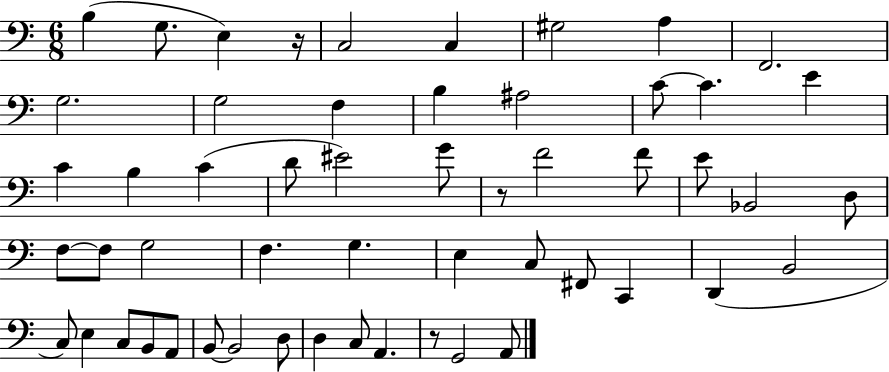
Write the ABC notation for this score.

X:1
T:
M:6/8
L:1/8
K:C clef=bass
(B,2 G,3/2 E,2) z/2 | C,4 C,2 | ^G,4 A,2 | F,,6 |
G,6 | G,4 F,2 | B,2 ^A,4 | C- C3 E2 |
C2 B,2 (C2 | D ^E4) G | z F4 F | E _B,,4 D, |
F,- F, G,4 | F,3 G,3 | E,2 C, ^F,, C,,2 | (D,,2 B,,4 |
C,) E,2 C, B,, A,, | B,,- B,,4 D, | D,2 C, A,,3 | z G,,4 A,, |]